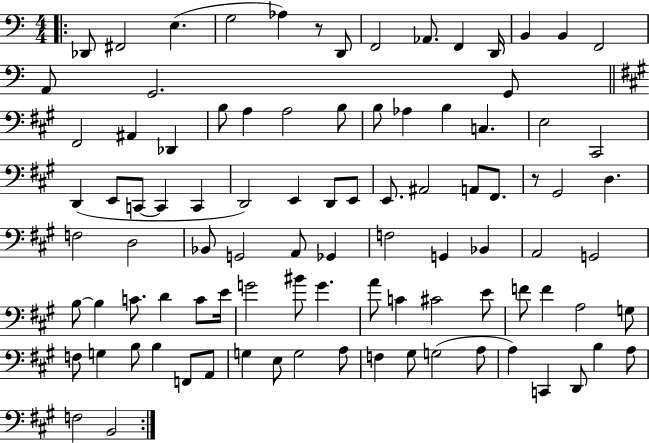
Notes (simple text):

Db2/e F#2/h E3/q. G3/h Ab3/q R/e D2/e F2/h Ab2/e. F2/q D2/s B2/q B2/q F2/h A2/e G2/h. G2/e F#2/h A#2/q Db2/q B3/e A3/q A3/h B3/e B3/e Ab3/q B3/q C3/q. E3/h C#2/h D2/q E2/e C2/e C2/q C2/q D2/h E2/q D2/e E2/e E2/e. A#2/h A2/e F#2/e. R/e G#2/h D3/q. F3/h D3/h Bb2/e G2/h A2/e Gb2/q F3/h G2/q Bb2/q A2/h G2/h B3/e B3/q C4/e. D4/q C4/e E4/s G4/h B#4/e G4/q. A4/e C4/q C#4/h E4/e F4/e F4/q A3/h G3/e F3/e G3/q B3/e B3/q F2/e A2/e G3/q E3/e G3/h A3/e F3/q G#3/e G3/h A3/e A3/q C2/q D2/e B3/q A3/e F3/h B2/h